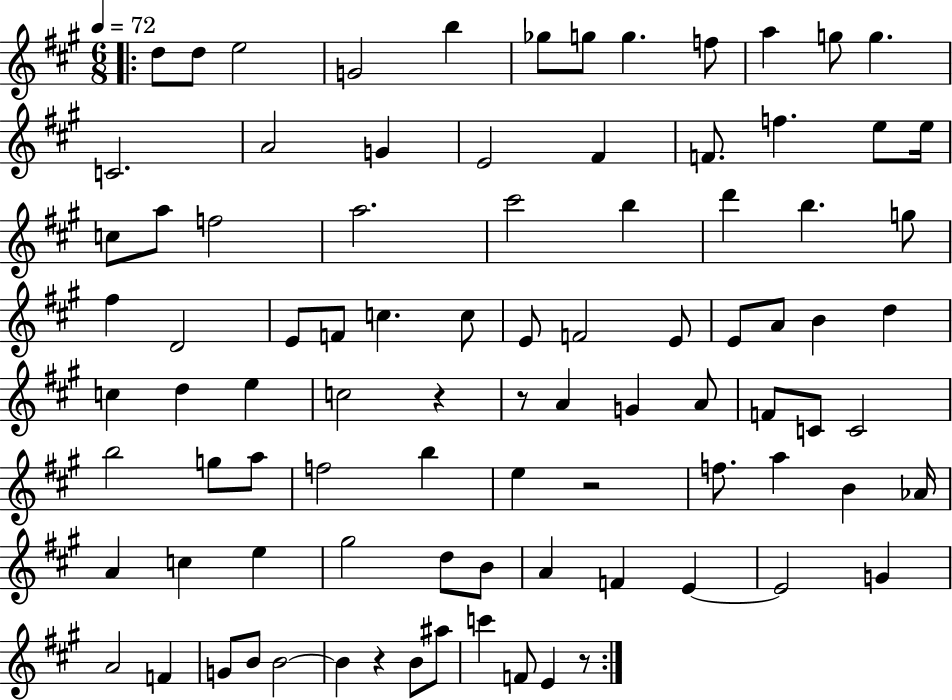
D5/e D5/e E5/h G4/h B5/q Gb5/e G5/e G5/q. F5/e A5/q G5/e G5/q. C4/h. A4/h G4/q E4/h F#4/q F4/e. F5/q. E5/e E5/s C5/e A5/e F5/h A5/h. C#6/h B5/q D6/q B5/q. G5/e F#5/q D4/h E4/e F4/e C5/q. C5/e E4/e F4/h E4/e E4/e A4/e B4/q D5/q C5/q D5/q E5/q C5/h R/q R/e A4/q G4/q A4/e F4/e C4/e C4/h B5/h G5/e A5/e F5/h B5/q E5/q R/h F5/e. A5/q B4/q Ab4/s A4/q C5/q E5/q G#5/h D5/e B4/e A4/q F4/q E4/q E4/h G4/q A4/h F4/q G4/e B4/e B4/h B4/q R/q B4/e A#5/e C6/q F4/e E4/q R/e